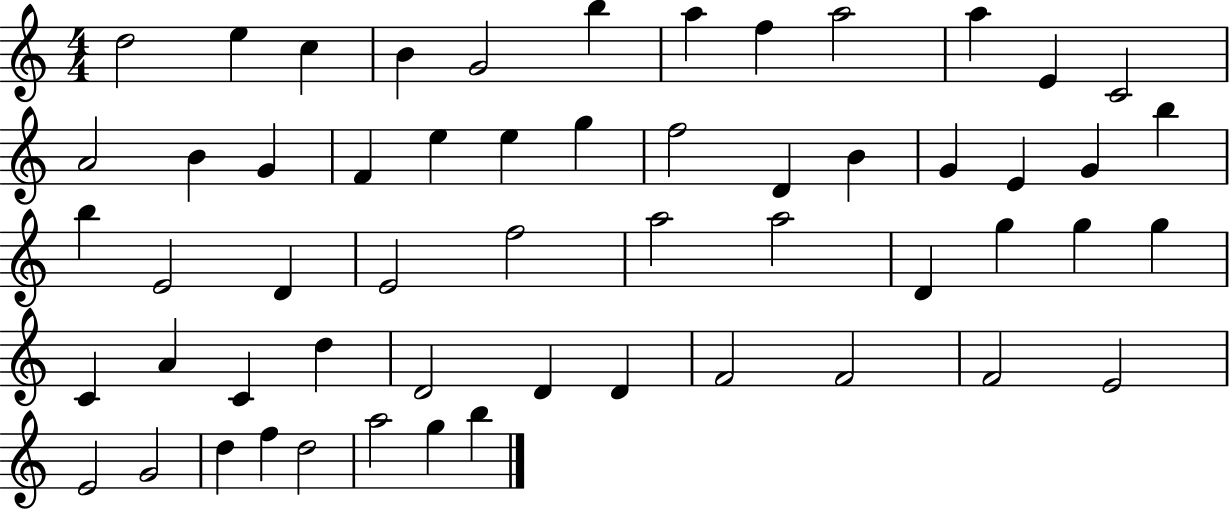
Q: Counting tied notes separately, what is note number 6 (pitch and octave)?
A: B5